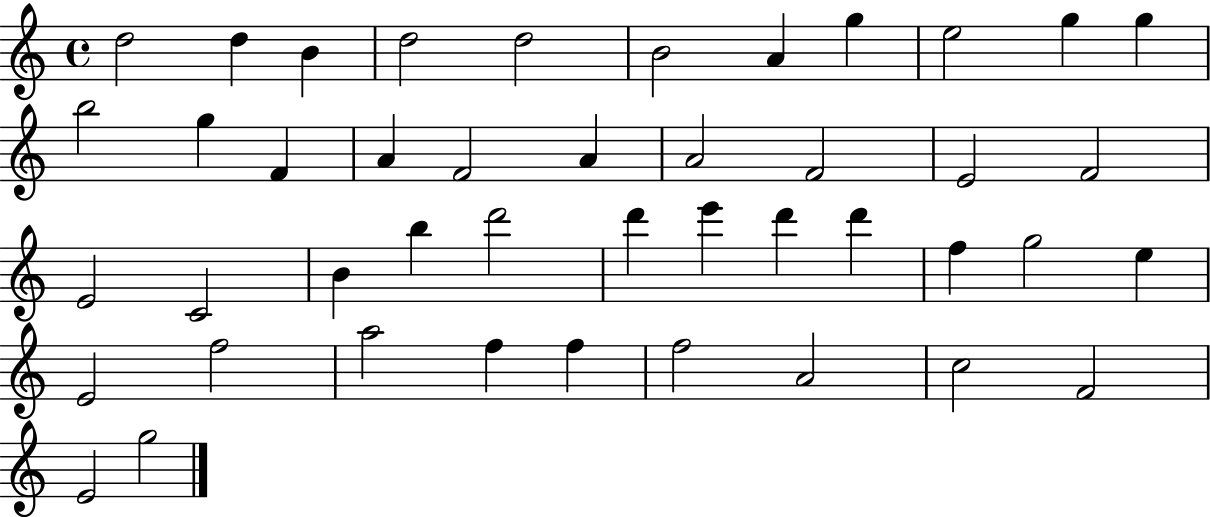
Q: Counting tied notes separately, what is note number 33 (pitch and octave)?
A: E5